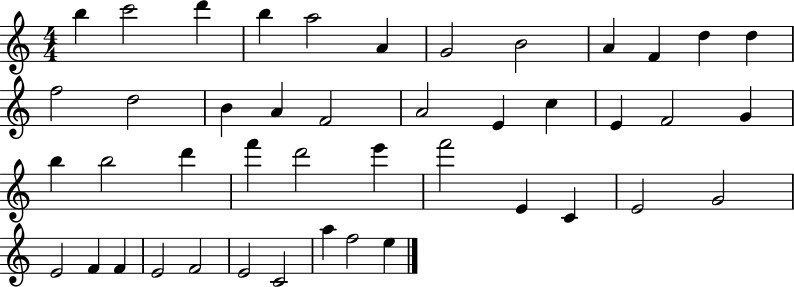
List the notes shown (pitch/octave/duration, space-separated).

B5/q C6/h D6/q B5/q A5/h A4/q G4/h B4/h A4/q F4/q D5/q D5/q F5/h D5/h B4/q A4/q F4/h A4/h E4/q C5/q E4/q F4/h G4/q B5/q B5/h D6/q F6/q D6/h E6/q F6/h E4/q C4/q E4/h G4/h E4/h F4/q F4/q E4/h F4/h E4/h C4/h A5/q F5/h E5/q